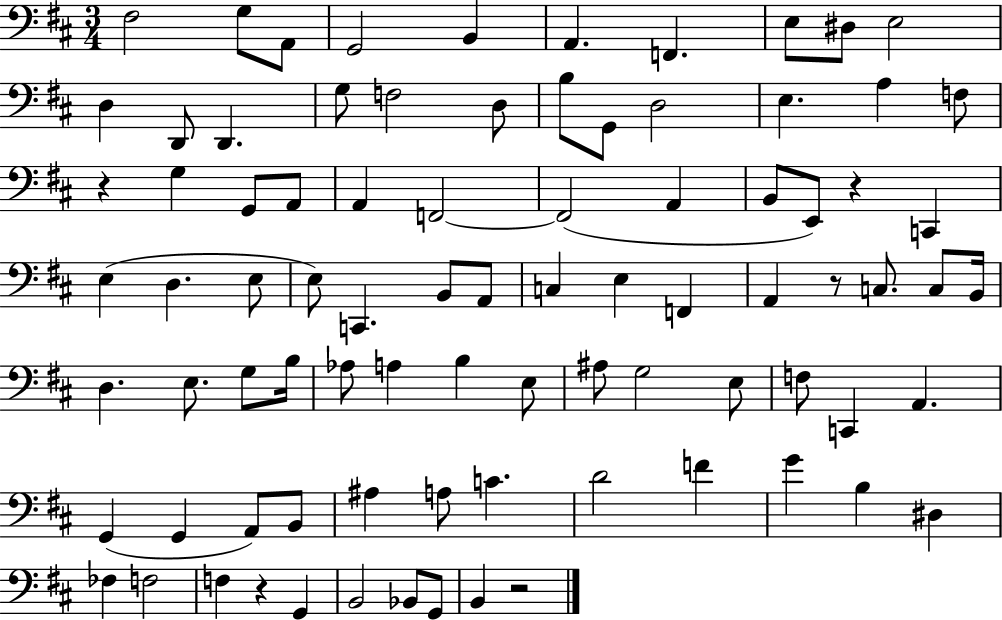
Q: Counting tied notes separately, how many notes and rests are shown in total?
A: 85